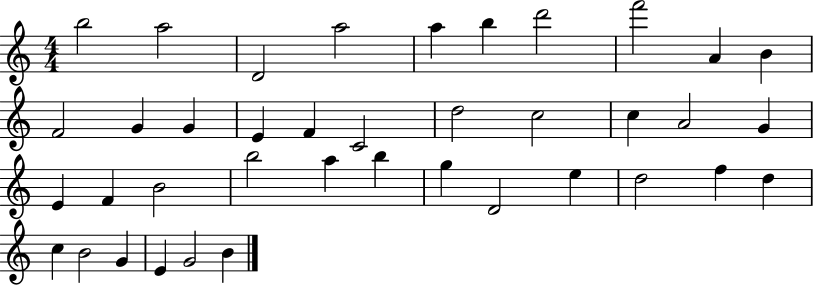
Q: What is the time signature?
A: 4/4